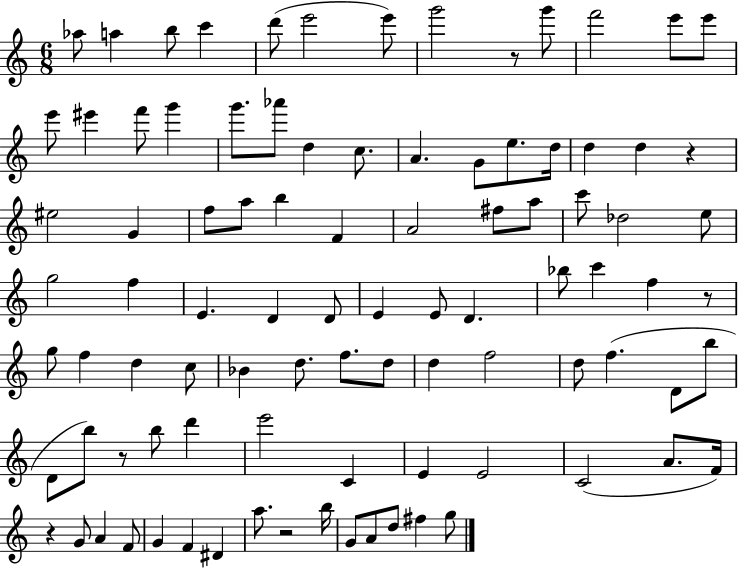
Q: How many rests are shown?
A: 6